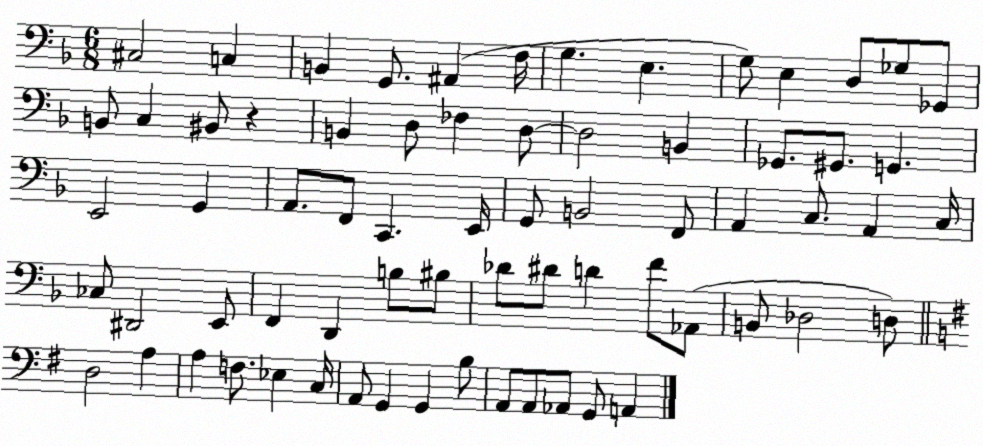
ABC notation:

X:1
T:
M:6/8
L:1/8
K:F clef=bass
^C,4 =C,2 | =B,,2 G,,3/2 (^A,,2 F,/2 | G,3 E,3 | G,) E,2 D, _G, _G,, |
=B,, C,2 ^B,, z2 | =B,,2 D, _F,2 D,- | D,4 =B,,2 | _G,,3/2 ^G,,3/2 =G,,3 |
E,,4 G,,2 | A,,3/2 F,, C,,3 E,,/2 | G,, =B,,4 F,, | A,,2 C,3/2 A,,2 C,/2 |
_C, ^D,,4 E,, | F,,2 D,,2 =B, ^B, | _D ^D =D2 F (_A,, | =B,, _D,4 =D,) ||
K:Em clef=bass
D,4 A,2 | A,2 =F,3/2 _E,2 C,/2 | A,, G,,2 G,,2 B, | A,, A,, _A,, G,, =A,,2 |]